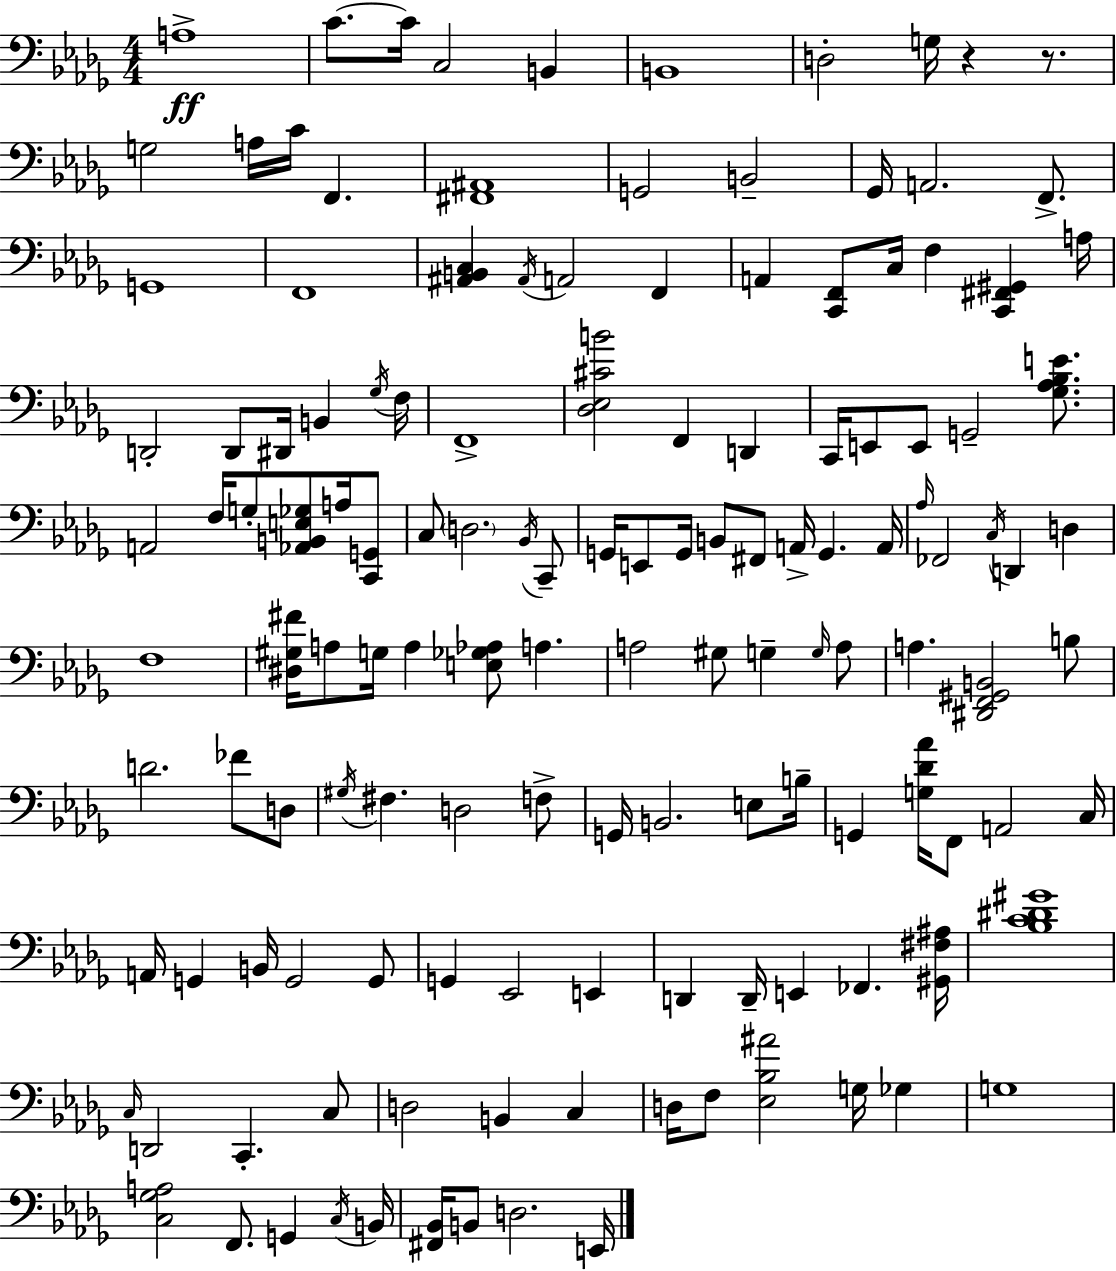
A3/w C4/e. C4/s C3/h B2/q B2/w D3/h G3/s R/q R/e. G3/h A3/s C4/s F2/q. [F#2,A#2]/w G2/h B2/h Gb2/s A2/h. F2/e. G2/w F2/w [A#2,B2,C3]/q {A#2/s} A2/h F2/q A2/q [C2,F2]/e C3/s F3/q [C2,F#2,G#2]/q A3/s D2/h D2/e D#2/s B2/q {Gb3/s} F3/s F2/w [Db3,Eb3,C#4,B4]/h F2/q D2/q C2/s E2/e E2/e G2/h [Gb3,Ab3,Bb3,E4]/e. A2/h F3/s G3/e [Ab2,B2,E3,Gb3]/e A3/s [C2,G2]/e C3/e D3/h. {Bb2/s} C2/e G2/s E2/e G2/s B2/e F#2/e A2/s G2/q. A2/s {Ab3/s} Fb2/h {C3/s} D2/q D3/q F3/w [D#3,G#3,F#4]/s A3/e G3/s A3/q [E3,Gb3,Ab3]/e A3/q. A3/h G#3/e G3/q {G3/s} A3/e A3/q. [D#2,F2,G#2,B2]/h B3/e D4/h. Fb4/e D3/e {G#3/s} F#3/q. D3/h F3/e G2/s B2/h. E3/e B3/s G2/q [G3,Db4,Ab4]/s F2/e A2/h C3/s A2/s G2/q B2/s G2/h G2/e G2/q Eb2/h E2/q D2/q D2/s E2/q Fb2/q. [G#2,F#3,A#3]/s [Bb3,C4,D#4,G#4]/w {C3/s} D2/h C2/q. C3/e D3/h B2/q C3/q D3/s F3/e [Eb3,Bb3,A#4]/h G3/s Gb3/q G3/w [C3,Gb3,A3]/h F2/e. G2/q {C3/s} B2/s [F#2,Bb2]/s B2/e D3/h. E2/s